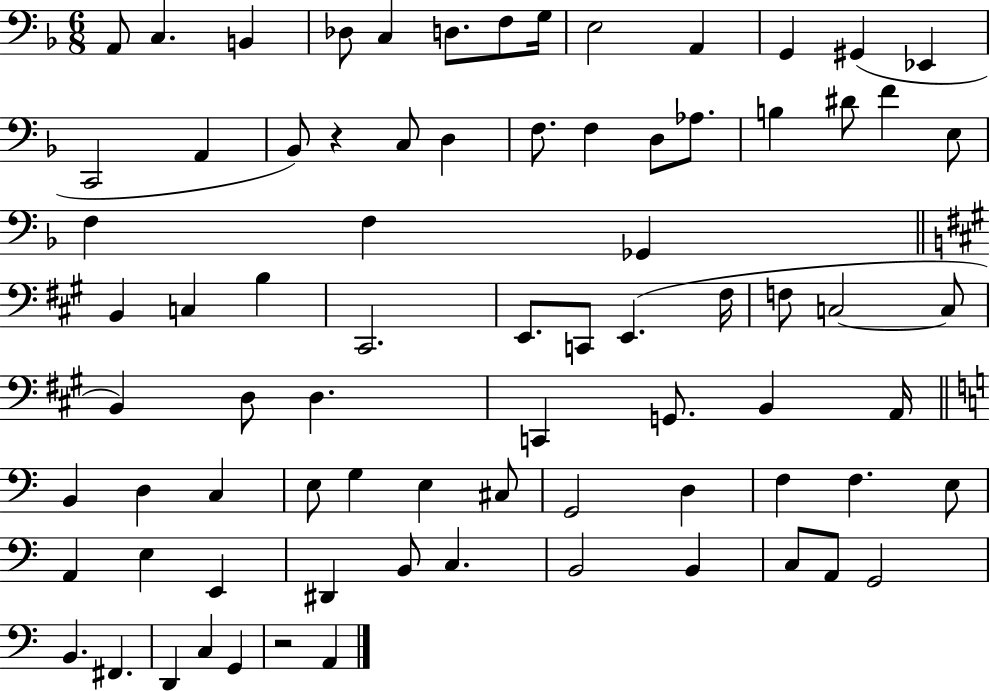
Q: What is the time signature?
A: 6/8